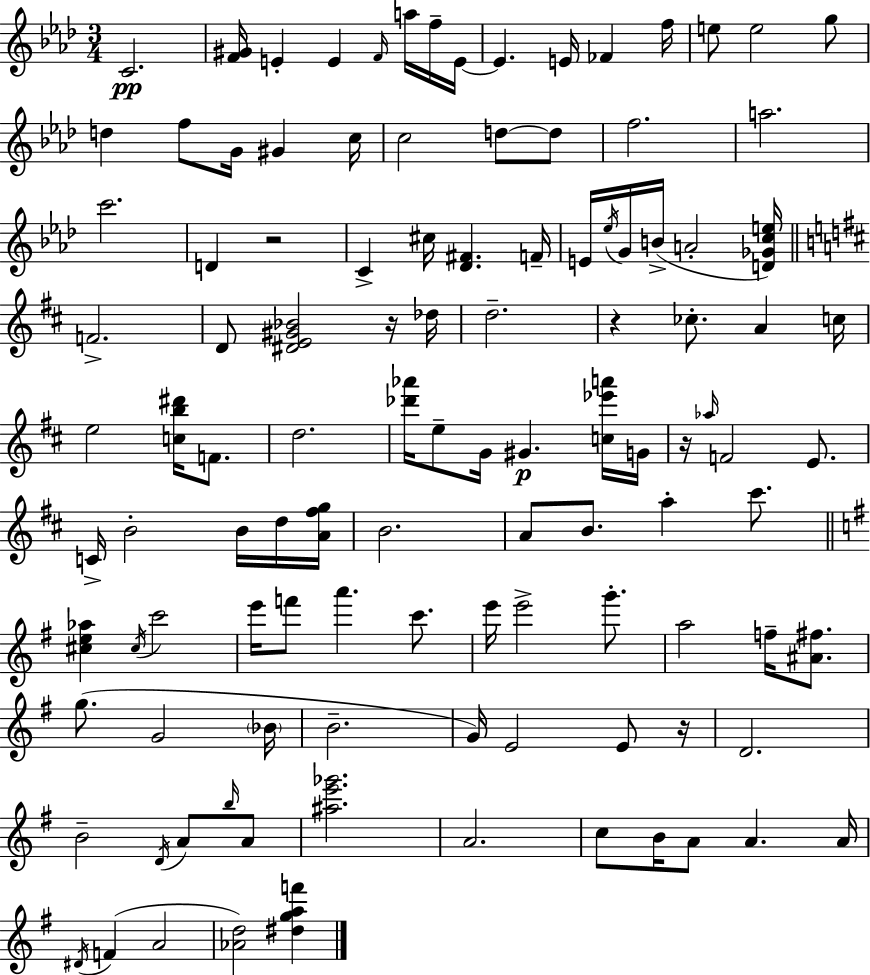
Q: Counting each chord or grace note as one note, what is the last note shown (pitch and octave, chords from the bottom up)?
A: [D#5,G5,A5,F6]